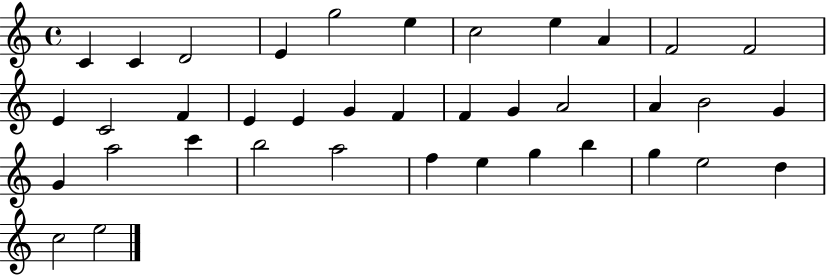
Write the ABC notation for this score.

X:1
T:
M:C
L:1/8
K:C
C2 C2 D4 | E2 g4 e2 | c4 e2 A2 | F4 F4 |
E2 C4 F2 | E2 E2 G2 F2 | F2 G2 A4 | A2 B4 G2 |
G2 a4 c'2 | b4 a4 | f2 e2 g2 b2 | g2 e4 d2 |
c4 e4 |]